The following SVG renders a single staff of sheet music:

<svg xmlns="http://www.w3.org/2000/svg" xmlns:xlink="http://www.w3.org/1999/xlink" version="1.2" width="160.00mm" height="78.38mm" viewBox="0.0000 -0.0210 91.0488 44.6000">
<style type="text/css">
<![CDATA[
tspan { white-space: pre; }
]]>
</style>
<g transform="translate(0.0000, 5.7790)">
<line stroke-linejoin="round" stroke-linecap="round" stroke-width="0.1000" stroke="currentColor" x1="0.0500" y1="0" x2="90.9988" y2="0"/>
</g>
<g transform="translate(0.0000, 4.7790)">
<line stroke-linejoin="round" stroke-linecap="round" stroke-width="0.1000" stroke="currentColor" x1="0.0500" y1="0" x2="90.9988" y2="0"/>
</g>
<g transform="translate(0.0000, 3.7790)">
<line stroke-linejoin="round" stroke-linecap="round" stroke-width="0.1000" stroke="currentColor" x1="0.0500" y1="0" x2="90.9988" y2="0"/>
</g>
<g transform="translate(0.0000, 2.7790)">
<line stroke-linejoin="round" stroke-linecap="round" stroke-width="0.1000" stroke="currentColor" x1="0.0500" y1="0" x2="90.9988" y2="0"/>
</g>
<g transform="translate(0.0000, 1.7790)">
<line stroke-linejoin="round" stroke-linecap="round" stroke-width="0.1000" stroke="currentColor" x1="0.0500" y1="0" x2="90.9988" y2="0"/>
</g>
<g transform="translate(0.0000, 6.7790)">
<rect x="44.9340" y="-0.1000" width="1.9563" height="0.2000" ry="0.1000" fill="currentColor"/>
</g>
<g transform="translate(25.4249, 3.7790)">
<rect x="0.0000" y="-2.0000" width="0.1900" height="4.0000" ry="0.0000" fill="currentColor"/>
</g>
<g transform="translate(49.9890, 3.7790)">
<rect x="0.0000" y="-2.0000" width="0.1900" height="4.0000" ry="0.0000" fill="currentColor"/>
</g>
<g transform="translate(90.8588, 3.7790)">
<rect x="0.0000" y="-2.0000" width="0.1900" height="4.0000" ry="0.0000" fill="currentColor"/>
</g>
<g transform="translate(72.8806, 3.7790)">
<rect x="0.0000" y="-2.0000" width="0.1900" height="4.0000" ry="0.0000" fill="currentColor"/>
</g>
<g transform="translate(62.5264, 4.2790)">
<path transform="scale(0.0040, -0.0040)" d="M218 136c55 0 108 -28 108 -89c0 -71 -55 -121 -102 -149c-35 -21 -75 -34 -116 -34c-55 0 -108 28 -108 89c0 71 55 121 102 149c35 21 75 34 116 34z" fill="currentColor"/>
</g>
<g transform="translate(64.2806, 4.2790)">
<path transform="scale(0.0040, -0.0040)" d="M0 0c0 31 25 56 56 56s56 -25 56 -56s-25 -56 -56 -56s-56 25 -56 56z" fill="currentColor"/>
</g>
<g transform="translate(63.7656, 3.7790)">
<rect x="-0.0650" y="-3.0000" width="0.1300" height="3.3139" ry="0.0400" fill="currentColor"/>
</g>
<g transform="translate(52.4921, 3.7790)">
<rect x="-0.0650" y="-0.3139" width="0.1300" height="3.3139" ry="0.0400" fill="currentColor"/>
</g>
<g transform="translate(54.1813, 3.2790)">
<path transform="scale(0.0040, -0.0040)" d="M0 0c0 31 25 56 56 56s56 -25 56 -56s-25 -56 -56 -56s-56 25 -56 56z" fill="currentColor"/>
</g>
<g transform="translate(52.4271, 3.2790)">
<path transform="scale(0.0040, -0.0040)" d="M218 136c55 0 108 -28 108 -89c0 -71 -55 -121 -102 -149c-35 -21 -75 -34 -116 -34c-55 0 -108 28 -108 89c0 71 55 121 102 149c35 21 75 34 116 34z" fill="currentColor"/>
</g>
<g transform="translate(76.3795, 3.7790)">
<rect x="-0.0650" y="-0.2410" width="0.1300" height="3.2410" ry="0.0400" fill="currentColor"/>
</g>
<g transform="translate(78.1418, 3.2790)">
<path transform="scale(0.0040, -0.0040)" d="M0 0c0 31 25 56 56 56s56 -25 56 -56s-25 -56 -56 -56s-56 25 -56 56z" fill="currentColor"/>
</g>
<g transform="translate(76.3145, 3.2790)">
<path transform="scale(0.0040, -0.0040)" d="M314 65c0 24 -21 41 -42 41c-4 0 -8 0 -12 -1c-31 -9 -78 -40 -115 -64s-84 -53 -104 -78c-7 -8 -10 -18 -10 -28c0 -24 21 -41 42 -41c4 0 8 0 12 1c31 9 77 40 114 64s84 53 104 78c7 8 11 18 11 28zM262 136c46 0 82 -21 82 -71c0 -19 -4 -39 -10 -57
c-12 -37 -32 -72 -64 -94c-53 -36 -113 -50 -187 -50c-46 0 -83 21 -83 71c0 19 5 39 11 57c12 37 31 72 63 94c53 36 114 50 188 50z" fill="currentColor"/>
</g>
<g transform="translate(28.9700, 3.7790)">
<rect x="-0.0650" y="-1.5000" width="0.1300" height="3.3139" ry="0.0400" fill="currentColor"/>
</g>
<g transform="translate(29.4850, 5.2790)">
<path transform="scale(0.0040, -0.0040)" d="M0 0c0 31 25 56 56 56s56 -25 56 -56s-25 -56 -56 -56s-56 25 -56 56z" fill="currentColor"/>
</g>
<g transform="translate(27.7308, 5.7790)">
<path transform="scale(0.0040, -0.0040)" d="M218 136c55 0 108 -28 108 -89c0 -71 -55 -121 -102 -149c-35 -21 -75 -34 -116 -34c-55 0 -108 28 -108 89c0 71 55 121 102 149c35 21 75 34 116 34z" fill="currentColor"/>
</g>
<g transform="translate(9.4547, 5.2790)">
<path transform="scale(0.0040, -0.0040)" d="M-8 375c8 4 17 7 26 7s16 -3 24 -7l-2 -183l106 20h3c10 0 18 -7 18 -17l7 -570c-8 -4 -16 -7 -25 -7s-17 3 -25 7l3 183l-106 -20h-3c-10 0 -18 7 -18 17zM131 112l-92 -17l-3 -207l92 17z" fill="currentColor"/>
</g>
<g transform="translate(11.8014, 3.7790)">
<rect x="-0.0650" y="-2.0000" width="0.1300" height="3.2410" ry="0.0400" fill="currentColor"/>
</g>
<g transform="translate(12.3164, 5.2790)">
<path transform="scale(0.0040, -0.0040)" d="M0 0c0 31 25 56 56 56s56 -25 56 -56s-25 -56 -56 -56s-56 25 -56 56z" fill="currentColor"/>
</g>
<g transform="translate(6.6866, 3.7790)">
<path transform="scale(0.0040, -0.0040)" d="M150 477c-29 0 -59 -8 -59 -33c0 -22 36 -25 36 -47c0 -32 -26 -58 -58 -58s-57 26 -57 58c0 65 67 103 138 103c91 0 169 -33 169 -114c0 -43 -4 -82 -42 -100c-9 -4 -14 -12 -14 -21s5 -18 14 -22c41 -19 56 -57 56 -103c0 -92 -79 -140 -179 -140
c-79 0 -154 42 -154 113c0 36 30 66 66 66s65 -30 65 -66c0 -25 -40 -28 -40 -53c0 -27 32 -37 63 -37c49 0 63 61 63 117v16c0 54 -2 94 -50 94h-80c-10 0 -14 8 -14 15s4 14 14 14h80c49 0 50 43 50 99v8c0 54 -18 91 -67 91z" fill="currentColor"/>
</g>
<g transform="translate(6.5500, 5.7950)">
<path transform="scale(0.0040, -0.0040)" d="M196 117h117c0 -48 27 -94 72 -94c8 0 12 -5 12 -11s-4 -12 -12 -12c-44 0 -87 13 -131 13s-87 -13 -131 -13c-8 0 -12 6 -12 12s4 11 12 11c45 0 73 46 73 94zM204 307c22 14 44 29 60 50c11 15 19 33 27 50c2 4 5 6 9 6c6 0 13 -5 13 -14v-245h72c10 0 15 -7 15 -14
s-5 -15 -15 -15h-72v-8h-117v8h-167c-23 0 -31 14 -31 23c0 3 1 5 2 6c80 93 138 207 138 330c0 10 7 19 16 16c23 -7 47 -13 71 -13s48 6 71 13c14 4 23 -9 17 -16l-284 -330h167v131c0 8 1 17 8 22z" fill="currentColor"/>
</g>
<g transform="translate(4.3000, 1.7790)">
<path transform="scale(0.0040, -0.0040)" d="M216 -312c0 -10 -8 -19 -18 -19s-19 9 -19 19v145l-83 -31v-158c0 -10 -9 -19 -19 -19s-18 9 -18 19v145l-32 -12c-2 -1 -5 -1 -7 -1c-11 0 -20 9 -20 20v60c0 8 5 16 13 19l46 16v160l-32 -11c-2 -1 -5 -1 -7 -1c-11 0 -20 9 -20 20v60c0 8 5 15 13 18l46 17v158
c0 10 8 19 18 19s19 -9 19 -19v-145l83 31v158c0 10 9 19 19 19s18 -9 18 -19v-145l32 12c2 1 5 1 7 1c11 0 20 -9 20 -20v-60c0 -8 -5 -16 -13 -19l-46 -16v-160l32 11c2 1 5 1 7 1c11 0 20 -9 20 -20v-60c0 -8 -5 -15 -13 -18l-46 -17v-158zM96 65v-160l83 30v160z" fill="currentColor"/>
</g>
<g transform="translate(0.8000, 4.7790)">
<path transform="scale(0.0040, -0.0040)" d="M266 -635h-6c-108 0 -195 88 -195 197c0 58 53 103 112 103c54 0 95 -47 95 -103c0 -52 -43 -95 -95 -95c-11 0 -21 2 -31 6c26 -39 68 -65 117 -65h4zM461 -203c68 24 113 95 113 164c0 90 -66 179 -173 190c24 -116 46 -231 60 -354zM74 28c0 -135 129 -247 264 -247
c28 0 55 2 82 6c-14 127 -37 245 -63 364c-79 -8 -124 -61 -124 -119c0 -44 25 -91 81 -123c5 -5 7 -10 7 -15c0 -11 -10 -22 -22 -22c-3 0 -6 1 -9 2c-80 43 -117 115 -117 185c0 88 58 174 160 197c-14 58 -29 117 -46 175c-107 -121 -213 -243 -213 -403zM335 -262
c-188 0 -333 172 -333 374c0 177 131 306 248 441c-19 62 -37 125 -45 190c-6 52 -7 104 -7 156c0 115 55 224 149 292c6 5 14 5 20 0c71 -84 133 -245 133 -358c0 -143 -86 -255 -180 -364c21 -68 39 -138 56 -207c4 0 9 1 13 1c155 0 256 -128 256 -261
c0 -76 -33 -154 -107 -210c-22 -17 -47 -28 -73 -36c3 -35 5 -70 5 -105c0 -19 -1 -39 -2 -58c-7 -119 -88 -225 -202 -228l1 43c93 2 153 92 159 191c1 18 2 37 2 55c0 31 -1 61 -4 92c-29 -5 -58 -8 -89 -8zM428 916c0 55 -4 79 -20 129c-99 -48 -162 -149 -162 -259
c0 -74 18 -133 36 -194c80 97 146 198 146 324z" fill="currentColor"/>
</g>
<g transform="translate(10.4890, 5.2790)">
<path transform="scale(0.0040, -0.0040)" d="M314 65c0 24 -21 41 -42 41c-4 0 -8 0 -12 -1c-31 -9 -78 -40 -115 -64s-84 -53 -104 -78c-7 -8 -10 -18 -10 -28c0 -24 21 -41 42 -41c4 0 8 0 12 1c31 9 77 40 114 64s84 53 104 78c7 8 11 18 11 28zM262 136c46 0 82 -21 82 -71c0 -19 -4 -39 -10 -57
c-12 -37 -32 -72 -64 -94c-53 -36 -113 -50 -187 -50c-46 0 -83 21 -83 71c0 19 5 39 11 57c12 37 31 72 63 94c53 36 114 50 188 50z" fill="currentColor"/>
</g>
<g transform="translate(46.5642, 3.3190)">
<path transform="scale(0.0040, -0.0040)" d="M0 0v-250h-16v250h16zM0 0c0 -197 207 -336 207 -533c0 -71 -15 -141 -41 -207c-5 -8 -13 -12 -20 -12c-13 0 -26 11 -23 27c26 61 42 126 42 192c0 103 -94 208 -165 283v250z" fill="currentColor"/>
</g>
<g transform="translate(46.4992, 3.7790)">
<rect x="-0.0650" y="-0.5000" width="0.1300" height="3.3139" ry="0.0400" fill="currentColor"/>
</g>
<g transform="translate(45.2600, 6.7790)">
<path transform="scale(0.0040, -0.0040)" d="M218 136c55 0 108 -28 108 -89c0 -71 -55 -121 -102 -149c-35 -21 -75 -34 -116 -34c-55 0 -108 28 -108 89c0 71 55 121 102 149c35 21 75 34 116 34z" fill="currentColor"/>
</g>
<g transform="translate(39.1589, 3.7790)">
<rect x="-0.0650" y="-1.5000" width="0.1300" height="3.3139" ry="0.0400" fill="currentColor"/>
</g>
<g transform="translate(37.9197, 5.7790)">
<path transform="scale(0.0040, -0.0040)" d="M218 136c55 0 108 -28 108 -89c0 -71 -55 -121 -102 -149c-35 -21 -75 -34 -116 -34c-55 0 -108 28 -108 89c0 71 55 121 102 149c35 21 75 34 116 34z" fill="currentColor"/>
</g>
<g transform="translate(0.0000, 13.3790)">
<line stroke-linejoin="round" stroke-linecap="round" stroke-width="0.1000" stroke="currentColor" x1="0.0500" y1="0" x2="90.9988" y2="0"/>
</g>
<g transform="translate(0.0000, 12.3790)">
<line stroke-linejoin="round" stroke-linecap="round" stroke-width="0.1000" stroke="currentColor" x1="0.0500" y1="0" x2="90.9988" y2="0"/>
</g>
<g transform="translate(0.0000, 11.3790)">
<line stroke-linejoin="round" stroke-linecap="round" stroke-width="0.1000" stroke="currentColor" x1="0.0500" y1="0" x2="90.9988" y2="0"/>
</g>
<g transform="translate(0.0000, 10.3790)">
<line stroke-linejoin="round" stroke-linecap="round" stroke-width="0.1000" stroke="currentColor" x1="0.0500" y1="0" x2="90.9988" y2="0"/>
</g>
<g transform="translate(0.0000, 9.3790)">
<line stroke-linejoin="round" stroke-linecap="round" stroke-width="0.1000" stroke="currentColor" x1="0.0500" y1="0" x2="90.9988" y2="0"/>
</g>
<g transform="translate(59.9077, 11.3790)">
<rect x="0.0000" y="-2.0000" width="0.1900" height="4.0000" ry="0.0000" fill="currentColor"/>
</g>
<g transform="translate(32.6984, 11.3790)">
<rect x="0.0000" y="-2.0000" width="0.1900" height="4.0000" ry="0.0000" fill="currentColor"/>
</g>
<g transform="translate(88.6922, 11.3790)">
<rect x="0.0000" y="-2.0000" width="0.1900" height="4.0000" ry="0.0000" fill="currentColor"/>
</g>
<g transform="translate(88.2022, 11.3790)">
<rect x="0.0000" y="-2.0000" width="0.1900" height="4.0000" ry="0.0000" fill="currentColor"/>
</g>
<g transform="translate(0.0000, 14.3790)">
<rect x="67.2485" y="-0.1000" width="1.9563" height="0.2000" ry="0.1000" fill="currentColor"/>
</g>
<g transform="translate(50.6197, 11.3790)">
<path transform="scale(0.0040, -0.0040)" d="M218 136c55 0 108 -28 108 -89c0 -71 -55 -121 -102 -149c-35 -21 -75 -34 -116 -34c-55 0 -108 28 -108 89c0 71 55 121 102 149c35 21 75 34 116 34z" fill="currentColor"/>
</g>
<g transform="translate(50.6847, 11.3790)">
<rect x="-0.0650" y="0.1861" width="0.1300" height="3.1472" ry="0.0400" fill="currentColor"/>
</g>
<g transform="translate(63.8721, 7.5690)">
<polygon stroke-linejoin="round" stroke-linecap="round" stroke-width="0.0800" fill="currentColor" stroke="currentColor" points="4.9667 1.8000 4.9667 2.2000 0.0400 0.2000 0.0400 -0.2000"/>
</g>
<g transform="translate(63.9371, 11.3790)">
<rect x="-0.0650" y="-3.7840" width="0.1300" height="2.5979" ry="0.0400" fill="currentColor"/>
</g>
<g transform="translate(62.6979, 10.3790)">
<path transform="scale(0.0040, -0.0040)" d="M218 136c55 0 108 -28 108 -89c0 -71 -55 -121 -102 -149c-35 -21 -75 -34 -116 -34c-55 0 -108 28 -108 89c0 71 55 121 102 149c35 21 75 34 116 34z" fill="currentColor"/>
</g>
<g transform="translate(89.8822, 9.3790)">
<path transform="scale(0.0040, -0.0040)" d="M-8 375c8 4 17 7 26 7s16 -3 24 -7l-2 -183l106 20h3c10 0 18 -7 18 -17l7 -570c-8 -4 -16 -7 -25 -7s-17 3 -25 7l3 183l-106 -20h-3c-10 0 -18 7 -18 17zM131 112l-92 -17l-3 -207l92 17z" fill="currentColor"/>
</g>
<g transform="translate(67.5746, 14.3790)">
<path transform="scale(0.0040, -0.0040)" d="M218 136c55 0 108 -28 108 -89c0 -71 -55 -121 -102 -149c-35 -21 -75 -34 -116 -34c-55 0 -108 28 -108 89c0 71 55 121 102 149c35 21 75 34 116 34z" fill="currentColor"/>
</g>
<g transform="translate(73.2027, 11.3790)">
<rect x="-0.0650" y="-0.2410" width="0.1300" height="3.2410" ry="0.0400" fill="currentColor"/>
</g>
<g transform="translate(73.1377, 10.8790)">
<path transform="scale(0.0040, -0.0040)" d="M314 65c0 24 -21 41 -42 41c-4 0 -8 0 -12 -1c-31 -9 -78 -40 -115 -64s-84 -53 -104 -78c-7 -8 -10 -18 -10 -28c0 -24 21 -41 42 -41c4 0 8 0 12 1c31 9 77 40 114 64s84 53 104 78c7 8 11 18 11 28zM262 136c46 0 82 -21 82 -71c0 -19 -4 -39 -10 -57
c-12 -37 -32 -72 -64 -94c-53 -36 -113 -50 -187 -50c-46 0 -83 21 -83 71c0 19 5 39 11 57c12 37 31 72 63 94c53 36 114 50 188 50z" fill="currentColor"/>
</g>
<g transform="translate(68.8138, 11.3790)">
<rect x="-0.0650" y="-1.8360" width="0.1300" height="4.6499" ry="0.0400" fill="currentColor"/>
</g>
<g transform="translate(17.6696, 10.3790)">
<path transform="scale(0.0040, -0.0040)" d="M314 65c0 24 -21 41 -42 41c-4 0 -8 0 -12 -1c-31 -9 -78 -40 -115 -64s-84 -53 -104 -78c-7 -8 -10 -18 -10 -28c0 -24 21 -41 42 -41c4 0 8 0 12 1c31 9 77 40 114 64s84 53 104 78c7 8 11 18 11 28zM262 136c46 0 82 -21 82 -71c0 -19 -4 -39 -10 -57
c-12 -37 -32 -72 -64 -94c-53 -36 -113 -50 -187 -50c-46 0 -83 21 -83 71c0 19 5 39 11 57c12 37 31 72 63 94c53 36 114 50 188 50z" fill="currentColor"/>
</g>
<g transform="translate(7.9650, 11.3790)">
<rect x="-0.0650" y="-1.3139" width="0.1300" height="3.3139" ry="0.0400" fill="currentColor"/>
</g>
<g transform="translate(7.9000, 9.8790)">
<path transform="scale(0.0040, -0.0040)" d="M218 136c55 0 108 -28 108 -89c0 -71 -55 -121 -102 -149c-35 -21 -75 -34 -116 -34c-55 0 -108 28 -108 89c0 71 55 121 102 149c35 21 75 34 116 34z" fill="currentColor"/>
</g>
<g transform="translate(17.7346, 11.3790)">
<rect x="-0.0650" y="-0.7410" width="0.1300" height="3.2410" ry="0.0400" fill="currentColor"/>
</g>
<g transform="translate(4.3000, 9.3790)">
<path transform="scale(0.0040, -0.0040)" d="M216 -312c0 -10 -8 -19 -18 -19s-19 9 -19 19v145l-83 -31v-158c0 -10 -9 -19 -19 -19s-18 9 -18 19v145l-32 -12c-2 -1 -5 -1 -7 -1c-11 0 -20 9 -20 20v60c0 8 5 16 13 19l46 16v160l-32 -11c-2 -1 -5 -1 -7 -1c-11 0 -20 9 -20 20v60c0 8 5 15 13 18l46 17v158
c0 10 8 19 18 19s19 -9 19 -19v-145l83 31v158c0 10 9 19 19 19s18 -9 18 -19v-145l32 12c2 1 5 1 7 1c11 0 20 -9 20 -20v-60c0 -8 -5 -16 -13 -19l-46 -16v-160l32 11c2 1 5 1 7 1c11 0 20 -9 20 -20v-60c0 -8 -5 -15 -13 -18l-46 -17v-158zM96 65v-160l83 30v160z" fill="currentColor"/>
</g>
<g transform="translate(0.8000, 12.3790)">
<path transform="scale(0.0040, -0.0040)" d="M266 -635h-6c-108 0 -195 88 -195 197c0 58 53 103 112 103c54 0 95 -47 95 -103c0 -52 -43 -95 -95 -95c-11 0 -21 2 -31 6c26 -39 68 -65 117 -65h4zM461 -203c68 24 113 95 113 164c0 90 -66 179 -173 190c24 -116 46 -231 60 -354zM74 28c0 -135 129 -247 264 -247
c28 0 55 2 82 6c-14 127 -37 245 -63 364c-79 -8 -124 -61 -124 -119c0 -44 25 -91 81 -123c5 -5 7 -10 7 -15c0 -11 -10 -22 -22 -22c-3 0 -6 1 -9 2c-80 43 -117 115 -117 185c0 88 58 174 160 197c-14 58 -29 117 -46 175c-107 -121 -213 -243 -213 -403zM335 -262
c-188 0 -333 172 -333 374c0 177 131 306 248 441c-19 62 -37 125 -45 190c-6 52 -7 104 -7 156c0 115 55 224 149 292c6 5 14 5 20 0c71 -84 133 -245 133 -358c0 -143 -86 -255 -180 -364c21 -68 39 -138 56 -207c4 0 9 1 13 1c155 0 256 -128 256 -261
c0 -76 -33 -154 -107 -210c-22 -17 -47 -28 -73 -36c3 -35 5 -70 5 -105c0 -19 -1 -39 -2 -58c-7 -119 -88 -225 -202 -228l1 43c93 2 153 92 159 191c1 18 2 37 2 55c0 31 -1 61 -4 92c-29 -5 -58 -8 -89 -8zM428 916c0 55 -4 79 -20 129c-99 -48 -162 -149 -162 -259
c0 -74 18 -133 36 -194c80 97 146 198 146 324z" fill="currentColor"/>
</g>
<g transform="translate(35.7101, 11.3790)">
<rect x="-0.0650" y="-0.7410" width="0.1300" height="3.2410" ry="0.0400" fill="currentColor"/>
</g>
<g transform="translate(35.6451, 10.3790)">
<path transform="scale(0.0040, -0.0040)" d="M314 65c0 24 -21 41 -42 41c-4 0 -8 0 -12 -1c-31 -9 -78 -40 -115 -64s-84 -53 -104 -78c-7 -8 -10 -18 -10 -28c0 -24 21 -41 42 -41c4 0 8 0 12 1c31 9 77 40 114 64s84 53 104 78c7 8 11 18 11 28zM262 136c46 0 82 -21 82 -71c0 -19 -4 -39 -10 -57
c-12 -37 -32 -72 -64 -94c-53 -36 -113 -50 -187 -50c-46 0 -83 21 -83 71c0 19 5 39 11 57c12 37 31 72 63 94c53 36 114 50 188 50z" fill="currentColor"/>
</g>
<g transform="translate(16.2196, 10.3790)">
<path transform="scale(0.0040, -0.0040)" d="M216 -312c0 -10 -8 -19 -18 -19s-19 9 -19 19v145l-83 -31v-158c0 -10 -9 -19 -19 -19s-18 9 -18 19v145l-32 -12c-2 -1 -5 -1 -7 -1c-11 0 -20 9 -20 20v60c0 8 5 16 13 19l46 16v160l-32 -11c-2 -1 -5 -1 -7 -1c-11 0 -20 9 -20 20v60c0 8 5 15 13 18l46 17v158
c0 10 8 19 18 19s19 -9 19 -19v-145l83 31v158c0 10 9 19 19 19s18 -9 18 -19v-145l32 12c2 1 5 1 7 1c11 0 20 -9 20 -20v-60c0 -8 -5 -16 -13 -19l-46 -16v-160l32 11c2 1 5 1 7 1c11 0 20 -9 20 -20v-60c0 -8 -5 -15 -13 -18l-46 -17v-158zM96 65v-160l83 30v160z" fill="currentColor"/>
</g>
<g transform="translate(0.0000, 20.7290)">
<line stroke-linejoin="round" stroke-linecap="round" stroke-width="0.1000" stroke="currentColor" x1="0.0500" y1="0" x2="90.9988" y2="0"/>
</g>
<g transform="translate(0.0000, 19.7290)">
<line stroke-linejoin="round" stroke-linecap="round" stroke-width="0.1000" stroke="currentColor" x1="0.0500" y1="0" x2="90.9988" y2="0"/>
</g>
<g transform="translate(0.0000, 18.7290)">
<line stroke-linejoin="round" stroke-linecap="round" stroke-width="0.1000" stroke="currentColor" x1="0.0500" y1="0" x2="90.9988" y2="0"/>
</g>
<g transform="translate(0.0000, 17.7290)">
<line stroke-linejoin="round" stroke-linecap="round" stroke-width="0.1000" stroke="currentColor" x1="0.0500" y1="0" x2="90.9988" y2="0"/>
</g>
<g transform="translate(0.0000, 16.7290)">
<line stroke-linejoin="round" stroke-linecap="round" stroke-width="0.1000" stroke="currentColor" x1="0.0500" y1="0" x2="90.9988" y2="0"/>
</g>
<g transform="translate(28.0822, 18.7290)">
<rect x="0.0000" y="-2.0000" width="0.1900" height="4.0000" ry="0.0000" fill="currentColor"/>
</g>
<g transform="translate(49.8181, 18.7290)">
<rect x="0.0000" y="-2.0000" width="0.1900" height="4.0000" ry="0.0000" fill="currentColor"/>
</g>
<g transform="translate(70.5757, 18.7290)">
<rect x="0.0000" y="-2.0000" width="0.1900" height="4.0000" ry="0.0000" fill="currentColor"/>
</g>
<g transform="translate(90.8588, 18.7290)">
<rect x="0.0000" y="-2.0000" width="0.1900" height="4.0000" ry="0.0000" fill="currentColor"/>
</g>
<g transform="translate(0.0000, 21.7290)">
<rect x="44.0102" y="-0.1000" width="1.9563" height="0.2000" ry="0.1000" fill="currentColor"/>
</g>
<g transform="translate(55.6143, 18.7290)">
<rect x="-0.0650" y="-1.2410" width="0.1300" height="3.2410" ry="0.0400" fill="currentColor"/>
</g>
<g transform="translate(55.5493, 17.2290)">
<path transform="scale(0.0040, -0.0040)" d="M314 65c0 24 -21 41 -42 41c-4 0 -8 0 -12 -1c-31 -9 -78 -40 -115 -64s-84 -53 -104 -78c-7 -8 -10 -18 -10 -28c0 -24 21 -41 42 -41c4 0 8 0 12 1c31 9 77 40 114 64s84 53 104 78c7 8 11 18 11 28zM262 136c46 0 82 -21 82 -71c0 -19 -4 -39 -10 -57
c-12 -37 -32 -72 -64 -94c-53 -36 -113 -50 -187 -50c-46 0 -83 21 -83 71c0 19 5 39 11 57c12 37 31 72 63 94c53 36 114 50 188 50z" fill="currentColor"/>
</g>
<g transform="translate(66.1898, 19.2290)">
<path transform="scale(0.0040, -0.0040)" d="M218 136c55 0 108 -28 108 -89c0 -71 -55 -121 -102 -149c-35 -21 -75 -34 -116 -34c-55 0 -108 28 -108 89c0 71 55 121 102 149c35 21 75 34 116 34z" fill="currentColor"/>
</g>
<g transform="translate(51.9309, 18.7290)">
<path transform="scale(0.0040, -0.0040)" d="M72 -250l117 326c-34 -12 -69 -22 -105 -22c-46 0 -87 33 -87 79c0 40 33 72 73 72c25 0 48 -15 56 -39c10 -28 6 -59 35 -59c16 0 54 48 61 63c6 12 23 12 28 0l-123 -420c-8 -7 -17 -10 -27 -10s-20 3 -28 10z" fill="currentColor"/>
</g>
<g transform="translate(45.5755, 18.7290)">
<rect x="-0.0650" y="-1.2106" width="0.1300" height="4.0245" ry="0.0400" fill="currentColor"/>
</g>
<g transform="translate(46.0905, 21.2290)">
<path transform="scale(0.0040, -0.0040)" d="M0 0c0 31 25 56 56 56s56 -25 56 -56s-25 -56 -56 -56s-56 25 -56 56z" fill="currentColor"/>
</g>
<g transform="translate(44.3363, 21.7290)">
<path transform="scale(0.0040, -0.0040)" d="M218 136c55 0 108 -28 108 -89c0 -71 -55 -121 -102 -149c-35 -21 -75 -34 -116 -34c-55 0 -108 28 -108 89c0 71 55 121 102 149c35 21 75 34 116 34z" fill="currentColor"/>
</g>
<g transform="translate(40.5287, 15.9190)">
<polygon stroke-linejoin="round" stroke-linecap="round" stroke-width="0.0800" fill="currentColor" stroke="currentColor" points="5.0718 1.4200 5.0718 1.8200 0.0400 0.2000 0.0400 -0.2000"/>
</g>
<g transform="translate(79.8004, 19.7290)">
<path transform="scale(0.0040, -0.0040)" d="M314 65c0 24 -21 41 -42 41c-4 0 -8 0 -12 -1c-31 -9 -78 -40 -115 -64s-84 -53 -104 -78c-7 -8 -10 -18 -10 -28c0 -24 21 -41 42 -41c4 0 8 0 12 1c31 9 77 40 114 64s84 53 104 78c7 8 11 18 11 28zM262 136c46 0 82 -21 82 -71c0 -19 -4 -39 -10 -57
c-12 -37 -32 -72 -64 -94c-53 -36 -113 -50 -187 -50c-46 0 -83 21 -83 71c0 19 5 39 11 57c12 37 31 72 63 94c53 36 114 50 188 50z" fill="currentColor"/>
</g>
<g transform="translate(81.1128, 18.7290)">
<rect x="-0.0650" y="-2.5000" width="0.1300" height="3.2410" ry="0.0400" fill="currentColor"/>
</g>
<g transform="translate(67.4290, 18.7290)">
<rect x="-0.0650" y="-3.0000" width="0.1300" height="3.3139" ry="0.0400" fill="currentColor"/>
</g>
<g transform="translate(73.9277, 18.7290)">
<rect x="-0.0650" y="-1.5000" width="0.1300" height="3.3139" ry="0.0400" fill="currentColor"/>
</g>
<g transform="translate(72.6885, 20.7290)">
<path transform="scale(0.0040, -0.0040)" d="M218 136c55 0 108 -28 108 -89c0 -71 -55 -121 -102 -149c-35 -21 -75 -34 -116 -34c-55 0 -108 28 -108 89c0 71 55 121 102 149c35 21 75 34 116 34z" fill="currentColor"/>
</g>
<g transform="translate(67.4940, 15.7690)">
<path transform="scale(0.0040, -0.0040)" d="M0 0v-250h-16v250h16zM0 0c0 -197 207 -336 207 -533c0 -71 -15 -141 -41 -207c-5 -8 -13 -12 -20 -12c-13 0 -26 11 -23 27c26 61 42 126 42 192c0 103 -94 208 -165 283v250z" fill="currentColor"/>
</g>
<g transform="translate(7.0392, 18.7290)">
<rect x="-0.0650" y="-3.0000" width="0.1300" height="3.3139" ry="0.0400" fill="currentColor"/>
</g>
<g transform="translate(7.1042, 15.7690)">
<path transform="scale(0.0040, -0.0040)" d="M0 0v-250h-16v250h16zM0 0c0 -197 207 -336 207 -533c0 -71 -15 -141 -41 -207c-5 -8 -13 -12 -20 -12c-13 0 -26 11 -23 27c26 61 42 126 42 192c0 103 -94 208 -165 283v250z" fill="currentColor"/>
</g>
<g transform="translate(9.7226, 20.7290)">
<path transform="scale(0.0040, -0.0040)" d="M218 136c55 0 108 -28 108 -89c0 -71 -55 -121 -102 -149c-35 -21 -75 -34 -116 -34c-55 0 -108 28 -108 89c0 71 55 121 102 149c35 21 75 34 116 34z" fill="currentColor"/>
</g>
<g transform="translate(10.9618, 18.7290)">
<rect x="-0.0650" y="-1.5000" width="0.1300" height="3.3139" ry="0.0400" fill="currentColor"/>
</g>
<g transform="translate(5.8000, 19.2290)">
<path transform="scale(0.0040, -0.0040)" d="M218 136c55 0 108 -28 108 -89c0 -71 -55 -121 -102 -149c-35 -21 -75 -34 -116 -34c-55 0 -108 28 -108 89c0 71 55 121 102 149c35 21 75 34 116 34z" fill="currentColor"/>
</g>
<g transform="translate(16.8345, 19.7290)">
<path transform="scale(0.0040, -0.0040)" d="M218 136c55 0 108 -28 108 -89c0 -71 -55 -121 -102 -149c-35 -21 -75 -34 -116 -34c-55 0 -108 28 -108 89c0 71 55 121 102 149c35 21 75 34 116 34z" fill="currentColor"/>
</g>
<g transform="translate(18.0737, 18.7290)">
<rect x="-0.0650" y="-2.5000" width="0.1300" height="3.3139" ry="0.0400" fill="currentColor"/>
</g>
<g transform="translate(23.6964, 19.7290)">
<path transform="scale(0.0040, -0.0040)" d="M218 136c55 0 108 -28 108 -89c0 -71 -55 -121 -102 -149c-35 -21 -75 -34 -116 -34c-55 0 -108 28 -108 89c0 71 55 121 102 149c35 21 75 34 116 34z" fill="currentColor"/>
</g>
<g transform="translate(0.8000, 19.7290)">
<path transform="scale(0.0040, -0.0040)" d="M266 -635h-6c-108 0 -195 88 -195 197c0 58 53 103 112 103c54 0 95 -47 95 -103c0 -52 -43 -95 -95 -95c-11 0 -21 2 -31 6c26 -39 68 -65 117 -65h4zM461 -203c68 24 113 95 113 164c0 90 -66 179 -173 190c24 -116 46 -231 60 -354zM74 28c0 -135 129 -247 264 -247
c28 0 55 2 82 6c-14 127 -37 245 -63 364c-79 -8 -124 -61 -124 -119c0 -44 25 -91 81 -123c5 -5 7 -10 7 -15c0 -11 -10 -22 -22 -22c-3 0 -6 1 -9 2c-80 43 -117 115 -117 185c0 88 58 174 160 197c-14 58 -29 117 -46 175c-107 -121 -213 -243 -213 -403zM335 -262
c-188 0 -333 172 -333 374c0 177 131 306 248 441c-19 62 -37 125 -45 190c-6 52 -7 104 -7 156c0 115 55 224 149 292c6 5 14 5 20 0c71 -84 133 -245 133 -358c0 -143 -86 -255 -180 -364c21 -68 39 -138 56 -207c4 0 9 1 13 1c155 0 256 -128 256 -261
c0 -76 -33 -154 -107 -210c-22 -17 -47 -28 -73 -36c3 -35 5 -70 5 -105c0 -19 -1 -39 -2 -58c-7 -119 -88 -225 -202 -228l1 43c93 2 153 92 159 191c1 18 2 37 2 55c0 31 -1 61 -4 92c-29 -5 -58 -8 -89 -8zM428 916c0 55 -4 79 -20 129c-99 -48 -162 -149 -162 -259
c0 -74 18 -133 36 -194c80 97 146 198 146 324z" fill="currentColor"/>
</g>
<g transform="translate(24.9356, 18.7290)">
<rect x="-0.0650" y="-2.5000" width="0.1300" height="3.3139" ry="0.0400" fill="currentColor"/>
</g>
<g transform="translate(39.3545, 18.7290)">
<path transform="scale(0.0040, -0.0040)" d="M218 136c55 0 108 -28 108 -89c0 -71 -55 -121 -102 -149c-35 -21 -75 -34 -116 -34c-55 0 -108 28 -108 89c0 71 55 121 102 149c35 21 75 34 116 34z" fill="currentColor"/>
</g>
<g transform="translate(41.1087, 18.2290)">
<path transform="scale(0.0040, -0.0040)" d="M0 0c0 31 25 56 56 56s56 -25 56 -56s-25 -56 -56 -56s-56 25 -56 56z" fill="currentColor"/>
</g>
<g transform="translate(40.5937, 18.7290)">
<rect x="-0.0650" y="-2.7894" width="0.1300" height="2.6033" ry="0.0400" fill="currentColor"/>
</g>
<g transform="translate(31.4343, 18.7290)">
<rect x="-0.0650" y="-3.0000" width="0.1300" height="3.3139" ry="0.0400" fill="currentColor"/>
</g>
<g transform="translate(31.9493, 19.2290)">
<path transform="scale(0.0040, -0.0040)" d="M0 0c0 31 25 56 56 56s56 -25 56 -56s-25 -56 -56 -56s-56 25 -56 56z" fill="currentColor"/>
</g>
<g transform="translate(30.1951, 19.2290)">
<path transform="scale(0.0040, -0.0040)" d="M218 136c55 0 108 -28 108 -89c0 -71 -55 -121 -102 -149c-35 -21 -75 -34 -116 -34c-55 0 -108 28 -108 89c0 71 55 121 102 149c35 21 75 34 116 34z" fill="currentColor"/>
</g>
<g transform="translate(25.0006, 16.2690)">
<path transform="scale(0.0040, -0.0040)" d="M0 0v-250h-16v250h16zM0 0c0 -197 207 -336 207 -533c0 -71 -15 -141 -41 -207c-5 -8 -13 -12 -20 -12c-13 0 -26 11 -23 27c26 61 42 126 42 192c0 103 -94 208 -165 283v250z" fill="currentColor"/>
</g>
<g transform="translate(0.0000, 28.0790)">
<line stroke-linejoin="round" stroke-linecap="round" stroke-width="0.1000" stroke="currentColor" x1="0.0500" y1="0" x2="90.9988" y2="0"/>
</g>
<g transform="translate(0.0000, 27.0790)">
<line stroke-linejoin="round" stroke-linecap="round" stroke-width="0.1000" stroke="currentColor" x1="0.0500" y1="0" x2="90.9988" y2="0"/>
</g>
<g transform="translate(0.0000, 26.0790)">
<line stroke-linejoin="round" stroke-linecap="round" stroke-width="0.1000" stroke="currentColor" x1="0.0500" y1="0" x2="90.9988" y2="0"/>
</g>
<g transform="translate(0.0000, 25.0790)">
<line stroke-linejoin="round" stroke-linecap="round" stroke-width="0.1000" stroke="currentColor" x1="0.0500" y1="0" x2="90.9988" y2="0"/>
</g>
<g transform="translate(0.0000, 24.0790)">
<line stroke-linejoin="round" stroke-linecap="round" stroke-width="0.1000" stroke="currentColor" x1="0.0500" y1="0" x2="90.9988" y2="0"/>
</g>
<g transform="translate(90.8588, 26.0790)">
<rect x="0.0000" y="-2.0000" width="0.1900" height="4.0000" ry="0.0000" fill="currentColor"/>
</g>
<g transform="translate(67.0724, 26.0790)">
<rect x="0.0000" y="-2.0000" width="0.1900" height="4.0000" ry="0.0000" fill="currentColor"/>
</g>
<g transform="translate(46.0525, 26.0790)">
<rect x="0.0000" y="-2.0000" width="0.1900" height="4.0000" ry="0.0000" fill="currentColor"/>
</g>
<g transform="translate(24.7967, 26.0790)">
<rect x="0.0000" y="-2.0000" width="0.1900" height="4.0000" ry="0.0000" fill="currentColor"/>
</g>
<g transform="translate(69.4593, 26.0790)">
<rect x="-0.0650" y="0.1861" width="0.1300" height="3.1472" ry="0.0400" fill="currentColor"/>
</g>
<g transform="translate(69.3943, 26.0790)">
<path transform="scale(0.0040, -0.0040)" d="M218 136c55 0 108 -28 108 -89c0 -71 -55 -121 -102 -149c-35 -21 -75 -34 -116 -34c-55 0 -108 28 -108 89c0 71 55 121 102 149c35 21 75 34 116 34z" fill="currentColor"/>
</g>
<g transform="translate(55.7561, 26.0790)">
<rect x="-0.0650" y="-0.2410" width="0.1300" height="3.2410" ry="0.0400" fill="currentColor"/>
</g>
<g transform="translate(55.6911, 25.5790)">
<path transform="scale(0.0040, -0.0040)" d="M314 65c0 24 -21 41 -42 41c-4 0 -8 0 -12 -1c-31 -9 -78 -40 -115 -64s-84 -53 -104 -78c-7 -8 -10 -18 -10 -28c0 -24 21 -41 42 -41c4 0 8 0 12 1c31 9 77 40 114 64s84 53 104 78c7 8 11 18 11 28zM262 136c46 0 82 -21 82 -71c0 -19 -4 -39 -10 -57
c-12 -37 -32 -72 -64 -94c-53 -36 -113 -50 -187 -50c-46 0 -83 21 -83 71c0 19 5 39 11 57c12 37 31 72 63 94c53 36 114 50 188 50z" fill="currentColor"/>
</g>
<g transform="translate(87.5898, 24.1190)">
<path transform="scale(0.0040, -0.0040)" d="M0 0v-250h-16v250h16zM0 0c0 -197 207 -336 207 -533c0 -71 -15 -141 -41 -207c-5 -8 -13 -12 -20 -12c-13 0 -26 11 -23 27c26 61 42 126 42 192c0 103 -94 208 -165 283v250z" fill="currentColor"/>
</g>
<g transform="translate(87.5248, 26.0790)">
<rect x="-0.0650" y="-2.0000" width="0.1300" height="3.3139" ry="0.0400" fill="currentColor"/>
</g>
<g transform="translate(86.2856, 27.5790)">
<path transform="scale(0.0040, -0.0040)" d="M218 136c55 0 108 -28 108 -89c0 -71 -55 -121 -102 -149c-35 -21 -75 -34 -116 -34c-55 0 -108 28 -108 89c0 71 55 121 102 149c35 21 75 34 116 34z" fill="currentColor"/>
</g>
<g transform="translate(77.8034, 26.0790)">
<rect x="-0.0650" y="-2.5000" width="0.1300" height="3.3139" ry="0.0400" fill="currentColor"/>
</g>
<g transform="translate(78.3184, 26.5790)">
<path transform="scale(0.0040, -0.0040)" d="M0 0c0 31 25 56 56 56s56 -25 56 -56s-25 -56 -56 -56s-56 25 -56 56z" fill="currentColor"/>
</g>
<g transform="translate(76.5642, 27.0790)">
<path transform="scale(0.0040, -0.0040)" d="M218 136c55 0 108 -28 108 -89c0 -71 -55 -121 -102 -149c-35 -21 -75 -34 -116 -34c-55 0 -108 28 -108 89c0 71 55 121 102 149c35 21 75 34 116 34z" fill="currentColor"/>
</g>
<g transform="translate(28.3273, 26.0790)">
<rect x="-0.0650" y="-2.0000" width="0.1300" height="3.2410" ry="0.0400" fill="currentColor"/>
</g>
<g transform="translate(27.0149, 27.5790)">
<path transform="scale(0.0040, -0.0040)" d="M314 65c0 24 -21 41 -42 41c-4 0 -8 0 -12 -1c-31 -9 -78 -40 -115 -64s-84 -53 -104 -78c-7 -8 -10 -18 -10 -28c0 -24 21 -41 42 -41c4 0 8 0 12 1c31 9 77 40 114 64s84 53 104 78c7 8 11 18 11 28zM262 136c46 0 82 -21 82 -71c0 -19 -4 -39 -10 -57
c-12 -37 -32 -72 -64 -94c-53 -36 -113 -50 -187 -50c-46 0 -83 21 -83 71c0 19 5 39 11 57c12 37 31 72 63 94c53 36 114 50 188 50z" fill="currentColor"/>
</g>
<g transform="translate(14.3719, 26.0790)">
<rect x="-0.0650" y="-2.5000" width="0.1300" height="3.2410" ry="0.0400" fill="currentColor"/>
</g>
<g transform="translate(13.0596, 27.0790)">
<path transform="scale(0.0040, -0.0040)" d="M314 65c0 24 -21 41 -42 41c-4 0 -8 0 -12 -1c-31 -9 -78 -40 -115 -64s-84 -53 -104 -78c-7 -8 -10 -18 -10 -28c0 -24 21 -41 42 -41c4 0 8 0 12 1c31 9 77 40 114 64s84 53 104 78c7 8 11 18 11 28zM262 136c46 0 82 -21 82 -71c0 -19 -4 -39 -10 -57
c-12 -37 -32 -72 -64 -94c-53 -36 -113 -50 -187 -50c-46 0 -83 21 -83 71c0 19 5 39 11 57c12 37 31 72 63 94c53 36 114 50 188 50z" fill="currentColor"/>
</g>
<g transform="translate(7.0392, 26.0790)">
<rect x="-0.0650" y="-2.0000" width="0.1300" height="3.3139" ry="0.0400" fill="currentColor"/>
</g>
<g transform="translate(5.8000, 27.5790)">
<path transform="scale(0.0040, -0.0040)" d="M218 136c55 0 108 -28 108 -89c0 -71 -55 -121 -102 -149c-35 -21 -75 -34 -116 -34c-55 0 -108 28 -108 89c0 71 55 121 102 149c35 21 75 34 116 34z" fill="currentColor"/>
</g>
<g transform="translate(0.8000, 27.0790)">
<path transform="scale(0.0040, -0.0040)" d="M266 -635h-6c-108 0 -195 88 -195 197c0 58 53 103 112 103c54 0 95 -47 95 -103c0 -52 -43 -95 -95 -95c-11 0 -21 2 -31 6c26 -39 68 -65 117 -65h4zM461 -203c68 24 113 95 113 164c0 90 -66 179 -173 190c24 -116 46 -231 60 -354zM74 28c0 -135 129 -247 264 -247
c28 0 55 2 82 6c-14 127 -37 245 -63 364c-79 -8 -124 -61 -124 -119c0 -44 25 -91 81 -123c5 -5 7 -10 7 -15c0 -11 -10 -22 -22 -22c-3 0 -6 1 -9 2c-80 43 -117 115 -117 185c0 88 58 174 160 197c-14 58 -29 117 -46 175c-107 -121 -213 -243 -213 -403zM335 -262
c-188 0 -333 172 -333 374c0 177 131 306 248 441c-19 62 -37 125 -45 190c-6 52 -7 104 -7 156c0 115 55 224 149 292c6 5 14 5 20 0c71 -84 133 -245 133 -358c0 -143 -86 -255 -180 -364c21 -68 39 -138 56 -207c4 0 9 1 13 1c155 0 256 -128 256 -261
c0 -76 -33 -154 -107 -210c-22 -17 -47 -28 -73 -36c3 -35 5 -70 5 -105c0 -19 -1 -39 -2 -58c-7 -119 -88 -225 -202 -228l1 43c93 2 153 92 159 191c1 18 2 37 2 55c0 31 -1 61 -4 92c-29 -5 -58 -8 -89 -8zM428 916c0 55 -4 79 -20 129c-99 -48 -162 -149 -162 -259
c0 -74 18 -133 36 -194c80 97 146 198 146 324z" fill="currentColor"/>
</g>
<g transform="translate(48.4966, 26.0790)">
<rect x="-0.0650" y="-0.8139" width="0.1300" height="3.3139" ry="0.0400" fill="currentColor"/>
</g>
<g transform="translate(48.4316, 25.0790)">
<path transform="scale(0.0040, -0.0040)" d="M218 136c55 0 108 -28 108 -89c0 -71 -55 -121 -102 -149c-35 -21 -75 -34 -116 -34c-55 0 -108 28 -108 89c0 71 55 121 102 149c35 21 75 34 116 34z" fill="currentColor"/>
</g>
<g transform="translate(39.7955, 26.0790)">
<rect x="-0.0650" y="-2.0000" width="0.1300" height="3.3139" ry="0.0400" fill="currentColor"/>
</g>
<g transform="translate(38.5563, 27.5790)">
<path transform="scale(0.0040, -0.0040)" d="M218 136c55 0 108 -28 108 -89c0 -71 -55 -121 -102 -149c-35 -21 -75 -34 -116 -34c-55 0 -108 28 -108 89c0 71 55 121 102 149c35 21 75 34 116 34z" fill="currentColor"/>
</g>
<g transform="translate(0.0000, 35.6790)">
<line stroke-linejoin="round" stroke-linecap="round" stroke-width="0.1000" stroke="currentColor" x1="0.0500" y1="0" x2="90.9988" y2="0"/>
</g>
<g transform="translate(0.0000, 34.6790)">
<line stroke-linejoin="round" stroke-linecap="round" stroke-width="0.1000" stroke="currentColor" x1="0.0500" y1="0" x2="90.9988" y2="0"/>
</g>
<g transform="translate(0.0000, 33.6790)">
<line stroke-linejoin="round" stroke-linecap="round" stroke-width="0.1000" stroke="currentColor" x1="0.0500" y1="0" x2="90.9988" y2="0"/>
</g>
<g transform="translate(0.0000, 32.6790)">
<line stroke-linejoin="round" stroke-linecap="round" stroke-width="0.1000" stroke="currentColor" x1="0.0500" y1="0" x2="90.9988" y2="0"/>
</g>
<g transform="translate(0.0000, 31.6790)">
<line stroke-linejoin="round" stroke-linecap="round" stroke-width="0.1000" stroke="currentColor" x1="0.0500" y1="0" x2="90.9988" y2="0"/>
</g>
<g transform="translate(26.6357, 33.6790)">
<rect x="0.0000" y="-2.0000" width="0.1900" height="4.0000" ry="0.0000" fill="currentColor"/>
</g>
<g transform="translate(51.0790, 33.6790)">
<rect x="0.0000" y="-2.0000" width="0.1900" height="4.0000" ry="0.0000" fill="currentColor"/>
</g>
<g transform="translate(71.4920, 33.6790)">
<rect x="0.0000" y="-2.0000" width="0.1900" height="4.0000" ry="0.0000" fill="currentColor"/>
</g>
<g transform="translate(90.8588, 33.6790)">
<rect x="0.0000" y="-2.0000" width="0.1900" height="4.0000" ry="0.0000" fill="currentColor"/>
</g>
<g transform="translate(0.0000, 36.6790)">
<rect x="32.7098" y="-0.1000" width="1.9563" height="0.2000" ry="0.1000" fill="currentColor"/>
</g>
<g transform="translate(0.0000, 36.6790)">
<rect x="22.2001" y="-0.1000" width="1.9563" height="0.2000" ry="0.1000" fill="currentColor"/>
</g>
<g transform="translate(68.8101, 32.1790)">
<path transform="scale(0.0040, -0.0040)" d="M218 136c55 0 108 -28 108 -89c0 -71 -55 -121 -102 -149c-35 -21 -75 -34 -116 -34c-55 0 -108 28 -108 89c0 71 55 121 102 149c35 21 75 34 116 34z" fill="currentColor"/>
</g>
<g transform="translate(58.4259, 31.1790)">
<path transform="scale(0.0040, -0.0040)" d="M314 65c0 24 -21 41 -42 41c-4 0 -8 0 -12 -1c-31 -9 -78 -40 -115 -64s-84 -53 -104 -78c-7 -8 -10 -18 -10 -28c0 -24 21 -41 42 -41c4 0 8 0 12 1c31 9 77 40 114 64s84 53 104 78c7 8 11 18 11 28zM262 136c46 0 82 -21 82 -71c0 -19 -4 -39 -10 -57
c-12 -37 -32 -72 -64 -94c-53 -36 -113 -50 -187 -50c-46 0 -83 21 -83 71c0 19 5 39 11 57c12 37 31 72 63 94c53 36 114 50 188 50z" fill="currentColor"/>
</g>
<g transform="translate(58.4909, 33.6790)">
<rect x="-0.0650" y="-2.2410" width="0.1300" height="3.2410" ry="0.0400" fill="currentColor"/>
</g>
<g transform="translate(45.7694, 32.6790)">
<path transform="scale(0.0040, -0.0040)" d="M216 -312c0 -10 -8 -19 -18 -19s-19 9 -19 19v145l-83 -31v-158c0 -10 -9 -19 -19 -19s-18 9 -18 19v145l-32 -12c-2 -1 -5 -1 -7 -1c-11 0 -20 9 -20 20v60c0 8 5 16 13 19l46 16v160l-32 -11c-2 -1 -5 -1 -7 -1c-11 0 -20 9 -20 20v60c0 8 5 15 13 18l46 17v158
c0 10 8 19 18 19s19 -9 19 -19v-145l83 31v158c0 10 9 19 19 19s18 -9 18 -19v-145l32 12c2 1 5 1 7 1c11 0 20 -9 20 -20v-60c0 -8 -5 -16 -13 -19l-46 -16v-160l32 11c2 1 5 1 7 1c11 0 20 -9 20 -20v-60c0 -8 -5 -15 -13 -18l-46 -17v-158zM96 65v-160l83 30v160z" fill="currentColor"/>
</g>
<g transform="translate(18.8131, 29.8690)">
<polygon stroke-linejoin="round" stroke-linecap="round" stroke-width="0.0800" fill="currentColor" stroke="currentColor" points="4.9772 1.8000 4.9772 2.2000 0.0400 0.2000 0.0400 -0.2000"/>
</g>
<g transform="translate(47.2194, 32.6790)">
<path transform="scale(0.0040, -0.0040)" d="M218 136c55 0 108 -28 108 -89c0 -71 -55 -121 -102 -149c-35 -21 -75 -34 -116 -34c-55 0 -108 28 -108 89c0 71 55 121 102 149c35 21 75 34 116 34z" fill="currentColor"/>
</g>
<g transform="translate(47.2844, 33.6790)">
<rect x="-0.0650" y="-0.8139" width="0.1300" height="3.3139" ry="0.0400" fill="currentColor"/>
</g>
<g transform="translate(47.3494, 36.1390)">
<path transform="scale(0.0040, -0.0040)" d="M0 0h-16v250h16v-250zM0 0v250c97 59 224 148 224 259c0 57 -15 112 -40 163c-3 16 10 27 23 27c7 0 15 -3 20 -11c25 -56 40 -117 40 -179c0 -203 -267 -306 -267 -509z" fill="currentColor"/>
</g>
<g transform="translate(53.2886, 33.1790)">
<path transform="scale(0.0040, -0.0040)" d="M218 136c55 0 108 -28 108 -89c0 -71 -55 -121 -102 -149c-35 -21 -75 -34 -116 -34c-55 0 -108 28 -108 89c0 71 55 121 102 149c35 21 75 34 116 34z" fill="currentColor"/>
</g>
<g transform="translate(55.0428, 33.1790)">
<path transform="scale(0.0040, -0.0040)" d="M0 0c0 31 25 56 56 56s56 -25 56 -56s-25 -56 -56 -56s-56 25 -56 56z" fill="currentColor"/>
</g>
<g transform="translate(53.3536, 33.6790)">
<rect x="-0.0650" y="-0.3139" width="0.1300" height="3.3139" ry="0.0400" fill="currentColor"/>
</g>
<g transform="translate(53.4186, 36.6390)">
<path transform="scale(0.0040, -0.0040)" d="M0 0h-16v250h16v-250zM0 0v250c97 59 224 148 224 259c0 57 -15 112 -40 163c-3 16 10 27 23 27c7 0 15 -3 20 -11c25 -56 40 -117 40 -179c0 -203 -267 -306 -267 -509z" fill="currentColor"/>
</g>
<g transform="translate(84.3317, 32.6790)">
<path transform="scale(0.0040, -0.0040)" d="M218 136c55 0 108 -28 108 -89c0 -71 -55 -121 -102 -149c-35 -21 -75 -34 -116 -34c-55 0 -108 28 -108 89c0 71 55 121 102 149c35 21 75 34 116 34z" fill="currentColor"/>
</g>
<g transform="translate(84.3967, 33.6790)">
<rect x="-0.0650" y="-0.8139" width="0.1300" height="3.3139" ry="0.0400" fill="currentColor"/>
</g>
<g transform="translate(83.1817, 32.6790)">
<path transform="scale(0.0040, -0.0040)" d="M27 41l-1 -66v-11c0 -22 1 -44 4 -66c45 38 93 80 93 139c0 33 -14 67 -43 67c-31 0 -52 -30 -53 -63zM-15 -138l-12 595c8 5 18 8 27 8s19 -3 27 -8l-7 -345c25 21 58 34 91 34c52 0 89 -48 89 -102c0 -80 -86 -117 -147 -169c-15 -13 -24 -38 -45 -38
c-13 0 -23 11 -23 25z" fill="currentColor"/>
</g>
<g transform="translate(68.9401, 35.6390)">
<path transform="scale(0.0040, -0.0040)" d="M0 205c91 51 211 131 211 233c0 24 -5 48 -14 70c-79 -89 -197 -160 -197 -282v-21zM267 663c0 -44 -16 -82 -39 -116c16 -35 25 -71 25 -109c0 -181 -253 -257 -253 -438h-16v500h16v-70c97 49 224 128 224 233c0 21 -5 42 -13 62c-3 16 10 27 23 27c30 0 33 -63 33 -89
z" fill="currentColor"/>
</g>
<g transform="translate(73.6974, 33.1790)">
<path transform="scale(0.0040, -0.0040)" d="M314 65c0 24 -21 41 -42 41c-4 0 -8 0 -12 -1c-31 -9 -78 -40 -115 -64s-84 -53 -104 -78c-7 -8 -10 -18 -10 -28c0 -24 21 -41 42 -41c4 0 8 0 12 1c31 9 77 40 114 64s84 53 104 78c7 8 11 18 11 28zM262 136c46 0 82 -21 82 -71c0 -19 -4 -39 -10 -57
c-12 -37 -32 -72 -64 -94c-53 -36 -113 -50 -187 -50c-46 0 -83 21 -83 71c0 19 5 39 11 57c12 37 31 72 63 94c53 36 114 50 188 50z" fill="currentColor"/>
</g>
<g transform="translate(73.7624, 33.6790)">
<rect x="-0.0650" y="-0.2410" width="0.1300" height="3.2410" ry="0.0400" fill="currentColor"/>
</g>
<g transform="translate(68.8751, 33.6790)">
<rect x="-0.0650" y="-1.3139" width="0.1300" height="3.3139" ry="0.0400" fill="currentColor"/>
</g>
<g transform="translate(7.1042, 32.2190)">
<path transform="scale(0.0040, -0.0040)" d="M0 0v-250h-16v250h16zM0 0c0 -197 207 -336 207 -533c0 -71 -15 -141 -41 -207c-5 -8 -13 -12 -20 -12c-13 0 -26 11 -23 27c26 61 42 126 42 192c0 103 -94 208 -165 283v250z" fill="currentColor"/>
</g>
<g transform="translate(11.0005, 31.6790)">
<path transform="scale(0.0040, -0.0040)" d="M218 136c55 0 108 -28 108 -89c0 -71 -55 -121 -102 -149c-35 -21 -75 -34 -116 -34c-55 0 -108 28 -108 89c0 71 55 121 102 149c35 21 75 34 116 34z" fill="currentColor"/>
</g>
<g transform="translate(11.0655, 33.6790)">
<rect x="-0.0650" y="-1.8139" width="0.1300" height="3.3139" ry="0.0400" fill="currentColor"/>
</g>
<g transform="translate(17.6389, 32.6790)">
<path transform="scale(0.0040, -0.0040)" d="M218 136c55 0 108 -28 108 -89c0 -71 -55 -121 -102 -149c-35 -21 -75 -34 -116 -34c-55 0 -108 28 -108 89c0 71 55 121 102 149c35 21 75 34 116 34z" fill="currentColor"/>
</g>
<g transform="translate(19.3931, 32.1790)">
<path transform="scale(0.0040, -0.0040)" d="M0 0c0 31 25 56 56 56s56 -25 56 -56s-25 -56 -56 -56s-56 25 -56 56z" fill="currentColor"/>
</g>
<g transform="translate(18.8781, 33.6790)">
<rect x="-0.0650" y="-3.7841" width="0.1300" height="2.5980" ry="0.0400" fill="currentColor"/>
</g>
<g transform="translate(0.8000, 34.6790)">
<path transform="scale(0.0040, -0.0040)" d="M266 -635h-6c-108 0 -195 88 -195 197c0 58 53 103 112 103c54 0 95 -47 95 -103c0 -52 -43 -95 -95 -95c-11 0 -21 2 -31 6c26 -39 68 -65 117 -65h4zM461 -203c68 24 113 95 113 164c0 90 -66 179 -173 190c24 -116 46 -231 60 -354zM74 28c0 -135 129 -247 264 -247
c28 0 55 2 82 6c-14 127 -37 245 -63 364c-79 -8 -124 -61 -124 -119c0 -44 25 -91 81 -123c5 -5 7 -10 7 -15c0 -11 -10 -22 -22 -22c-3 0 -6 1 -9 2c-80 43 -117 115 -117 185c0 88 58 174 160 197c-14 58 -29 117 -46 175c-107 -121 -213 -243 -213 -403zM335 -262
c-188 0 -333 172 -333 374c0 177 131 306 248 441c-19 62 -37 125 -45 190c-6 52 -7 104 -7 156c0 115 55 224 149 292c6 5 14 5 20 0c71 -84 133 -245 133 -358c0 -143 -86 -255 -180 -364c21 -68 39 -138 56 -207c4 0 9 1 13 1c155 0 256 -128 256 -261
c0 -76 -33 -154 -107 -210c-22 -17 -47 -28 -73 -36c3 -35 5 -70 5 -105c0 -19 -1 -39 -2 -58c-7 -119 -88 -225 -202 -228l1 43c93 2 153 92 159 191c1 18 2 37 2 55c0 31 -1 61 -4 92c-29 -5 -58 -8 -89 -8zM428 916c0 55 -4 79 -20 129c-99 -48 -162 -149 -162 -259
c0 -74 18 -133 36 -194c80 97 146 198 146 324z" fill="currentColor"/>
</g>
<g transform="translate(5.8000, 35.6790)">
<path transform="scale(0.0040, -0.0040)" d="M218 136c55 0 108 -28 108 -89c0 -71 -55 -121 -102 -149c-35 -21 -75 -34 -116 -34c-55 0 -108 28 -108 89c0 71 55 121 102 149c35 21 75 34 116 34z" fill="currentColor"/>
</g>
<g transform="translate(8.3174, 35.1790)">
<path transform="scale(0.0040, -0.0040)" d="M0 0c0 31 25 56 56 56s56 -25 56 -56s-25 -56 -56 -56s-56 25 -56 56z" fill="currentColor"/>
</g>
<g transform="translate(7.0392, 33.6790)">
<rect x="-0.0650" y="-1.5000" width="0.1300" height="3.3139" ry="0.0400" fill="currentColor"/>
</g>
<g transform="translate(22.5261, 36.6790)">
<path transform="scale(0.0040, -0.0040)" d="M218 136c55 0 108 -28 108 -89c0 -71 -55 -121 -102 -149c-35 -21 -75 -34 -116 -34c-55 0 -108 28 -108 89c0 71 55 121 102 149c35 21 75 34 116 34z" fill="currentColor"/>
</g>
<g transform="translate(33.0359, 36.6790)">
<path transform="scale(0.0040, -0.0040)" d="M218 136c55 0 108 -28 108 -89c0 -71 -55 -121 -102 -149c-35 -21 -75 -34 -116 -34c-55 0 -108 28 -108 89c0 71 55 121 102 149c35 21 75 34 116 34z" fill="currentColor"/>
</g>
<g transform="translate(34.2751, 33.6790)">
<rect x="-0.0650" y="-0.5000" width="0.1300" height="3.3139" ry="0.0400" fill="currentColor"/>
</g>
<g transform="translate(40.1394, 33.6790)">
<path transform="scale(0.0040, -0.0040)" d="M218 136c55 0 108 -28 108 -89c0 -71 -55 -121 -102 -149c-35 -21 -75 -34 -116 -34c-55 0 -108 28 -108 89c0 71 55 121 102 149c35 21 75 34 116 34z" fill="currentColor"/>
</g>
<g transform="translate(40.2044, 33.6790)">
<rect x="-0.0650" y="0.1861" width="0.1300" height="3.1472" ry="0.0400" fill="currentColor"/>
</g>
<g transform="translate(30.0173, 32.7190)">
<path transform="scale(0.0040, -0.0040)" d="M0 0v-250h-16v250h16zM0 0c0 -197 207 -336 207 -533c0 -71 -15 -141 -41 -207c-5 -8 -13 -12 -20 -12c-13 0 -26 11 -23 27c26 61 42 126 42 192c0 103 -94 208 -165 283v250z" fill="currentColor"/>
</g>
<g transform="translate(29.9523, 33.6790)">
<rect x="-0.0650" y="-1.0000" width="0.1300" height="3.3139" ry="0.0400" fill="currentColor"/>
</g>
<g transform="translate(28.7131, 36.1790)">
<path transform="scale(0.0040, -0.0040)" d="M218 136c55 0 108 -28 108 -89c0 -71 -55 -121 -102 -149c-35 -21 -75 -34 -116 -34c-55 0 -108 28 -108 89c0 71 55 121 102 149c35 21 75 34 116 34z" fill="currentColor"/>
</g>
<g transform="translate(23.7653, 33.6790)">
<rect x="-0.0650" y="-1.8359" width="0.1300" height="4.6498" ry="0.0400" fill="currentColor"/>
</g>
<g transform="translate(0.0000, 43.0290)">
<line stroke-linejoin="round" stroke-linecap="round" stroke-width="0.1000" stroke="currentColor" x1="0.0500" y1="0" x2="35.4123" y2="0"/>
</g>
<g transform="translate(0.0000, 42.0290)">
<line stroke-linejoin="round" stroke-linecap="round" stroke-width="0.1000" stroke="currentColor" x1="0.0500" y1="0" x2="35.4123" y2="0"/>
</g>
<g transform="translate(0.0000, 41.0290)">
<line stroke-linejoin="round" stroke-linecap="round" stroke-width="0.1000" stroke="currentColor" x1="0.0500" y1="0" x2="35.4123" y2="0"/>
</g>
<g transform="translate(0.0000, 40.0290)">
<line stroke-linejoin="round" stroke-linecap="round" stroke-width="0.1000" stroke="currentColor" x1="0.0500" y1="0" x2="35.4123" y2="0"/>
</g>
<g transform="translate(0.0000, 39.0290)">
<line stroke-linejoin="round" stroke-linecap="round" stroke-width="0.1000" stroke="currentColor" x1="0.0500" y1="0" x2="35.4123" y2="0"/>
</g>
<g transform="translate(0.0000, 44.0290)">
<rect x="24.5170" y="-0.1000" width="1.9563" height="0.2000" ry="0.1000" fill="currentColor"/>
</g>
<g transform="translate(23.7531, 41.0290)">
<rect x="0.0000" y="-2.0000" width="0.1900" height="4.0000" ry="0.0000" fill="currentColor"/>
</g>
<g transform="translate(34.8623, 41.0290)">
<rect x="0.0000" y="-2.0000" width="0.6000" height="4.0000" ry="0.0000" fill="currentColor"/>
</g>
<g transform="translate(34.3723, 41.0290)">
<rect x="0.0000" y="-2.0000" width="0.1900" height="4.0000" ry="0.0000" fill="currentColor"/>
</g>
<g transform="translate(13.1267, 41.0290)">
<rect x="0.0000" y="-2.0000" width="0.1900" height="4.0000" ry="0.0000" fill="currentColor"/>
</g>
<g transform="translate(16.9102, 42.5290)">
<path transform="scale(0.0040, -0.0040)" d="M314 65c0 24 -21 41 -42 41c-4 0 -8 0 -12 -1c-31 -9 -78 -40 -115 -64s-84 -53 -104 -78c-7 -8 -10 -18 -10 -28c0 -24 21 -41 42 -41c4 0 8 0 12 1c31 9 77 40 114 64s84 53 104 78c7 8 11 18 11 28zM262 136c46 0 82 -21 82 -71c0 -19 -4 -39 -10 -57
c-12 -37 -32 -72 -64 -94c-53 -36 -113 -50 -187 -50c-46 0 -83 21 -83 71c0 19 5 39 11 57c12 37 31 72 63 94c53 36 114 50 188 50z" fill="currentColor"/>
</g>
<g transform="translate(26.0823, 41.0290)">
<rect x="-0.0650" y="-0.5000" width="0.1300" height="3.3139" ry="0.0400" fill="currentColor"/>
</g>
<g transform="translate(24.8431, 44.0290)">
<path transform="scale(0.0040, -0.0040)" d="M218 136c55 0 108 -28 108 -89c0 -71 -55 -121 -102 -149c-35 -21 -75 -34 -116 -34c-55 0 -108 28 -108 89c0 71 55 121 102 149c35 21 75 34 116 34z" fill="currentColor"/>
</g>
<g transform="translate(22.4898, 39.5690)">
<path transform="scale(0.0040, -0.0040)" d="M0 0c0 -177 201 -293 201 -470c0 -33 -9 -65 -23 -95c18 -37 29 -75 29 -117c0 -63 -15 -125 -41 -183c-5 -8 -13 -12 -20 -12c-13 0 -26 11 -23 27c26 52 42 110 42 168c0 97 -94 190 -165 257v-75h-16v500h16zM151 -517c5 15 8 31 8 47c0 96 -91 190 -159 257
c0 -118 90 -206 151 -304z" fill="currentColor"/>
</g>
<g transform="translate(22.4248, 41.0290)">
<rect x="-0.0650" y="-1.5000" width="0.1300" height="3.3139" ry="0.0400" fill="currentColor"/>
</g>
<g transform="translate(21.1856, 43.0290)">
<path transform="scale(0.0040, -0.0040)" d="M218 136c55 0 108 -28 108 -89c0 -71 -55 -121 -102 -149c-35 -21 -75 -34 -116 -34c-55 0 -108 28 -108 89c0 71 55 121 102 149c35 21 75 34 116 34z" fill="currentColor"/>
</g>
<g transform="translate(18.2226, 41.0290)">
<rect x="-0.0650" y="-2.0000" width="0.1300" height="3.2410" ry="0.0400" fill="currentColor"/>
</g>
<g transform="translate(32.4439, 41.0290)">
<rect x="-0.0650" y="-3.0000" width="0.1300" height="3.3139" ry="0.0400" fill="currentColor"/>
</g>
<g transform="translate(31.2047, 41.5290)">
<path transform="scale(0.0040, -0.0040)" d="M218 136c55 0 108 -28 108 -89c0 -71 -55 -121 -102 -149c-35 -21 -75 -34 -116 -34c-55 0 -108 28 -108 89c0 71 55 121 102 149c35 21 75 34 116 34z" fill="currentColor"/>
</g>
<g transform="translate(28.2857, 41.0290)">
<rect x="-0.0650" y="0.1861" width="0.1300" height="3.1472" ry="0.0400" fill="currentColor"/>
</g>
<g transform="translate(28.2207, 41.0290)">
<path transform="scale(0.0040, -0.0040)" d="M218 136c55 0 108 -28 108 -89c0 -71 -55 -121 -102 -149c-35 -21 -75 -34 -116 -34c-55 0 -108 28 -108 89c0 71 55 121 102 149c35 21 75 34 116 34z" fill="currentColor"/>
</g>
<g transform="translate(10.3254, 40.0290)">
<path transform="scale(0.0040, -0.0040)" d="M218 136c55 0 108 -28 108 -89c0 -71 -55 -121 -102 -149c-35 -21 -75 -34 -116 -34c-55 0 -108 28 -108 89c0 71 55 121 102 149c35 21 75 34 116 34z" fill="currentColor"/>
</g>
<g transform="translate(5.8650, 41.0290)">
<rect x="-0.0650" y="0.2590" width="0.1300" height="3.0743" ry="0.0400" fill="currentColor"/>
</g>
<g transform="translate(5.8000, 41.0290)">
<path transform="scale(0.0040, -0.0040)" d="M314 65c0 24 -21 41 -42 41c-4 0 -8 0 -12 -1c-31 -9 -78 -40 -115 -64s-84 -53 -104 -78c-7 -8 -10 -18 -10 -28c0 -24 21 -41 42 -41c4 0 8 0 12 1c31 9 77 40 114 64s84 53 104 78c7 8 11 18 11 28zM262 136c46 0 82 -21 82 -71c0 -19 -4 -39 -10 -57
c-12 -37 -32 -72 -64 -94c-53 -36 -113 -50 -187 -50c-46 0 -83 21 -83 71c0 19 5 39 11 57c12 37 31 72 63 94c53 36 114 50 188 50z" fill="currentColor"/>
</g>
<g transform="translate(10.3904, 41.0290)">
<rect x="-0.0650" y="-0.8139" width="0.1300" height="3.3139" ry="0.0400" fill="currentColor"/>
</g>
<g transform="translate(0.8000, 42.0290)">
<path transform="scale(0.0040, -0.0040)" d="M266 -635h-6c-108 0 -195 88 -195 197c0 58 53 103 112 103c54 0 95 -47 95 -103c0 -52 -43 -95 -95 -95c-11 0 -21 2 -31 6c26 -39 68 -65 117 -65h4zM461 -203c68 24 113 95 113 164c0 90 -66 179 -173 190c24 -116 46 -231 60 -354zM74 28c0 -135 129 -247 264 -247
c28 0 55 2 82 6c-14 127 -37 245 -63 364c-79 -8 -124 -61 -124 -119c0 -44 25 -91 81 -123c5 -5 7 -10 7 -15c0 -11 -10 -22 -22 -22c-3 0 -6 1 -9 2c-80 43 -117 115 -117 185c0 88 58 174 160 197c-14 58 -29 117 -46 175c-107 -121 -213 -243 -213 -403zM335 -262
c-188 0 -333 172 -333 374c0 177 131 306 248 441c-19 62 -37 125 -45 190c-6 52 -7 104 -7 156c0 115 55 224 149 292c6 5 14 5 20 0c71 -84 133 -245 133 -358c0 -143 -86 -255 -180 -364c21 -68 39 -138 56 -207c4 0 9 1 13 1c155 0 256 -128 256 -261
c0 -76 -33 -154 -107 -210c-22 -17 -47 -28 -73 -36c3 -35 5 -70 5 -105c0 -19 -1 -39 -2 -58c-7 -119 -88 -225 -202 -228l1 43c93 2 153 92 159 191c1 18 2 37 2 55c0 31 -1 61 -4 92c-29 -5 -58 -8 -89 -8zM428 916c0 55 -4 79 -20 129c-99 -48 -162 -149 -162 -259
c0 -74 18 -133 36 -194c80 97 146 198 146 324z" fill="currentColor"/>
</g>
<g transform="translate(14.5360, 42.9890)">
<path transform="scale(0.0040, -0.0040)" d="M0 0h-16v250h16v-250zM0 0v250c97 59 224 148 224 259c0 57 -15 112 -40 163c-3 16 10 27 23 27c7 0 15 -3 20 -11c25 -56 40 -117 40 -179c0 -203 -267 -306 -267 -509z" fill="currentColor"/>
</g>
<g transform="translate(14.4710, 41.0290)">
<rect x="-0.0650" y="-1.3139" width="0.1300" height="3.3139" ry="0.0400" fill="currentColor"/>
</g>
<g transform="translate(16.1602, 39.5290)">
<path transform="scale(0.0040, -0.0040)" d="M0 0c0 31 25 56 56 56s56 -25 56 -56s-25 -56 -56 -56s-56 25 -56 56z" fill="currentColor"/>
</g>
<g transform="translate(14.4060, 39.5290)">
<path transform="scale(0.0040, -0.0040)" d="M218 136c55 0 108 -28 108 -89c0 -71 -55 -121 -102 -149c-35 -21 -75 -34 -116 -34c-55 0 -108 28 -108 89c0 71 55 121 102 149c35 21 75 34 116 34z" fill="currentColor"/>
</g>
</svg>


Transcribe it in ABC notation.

X:1
T:
M:3/4
L:1/8
K:G
=F6 | E3 E2 C | c3 A3 | c6 |
e2 ^d4 | d4 B2 | d C c4 ||
K:C
A E2 G2 G | A3 B3/2 C3/2 | z e4 A | E2 G4 |
F2 G4 | F4 F2 | d2 c4 | B2 G3 F |
E3/2 f2 d3/2 C | D C2 B2 ^d | c3/2 g4 e/2 | c4 _d2 |
B4 d2 | e3/2 F4 E/2 | C2 B2 A2 |]